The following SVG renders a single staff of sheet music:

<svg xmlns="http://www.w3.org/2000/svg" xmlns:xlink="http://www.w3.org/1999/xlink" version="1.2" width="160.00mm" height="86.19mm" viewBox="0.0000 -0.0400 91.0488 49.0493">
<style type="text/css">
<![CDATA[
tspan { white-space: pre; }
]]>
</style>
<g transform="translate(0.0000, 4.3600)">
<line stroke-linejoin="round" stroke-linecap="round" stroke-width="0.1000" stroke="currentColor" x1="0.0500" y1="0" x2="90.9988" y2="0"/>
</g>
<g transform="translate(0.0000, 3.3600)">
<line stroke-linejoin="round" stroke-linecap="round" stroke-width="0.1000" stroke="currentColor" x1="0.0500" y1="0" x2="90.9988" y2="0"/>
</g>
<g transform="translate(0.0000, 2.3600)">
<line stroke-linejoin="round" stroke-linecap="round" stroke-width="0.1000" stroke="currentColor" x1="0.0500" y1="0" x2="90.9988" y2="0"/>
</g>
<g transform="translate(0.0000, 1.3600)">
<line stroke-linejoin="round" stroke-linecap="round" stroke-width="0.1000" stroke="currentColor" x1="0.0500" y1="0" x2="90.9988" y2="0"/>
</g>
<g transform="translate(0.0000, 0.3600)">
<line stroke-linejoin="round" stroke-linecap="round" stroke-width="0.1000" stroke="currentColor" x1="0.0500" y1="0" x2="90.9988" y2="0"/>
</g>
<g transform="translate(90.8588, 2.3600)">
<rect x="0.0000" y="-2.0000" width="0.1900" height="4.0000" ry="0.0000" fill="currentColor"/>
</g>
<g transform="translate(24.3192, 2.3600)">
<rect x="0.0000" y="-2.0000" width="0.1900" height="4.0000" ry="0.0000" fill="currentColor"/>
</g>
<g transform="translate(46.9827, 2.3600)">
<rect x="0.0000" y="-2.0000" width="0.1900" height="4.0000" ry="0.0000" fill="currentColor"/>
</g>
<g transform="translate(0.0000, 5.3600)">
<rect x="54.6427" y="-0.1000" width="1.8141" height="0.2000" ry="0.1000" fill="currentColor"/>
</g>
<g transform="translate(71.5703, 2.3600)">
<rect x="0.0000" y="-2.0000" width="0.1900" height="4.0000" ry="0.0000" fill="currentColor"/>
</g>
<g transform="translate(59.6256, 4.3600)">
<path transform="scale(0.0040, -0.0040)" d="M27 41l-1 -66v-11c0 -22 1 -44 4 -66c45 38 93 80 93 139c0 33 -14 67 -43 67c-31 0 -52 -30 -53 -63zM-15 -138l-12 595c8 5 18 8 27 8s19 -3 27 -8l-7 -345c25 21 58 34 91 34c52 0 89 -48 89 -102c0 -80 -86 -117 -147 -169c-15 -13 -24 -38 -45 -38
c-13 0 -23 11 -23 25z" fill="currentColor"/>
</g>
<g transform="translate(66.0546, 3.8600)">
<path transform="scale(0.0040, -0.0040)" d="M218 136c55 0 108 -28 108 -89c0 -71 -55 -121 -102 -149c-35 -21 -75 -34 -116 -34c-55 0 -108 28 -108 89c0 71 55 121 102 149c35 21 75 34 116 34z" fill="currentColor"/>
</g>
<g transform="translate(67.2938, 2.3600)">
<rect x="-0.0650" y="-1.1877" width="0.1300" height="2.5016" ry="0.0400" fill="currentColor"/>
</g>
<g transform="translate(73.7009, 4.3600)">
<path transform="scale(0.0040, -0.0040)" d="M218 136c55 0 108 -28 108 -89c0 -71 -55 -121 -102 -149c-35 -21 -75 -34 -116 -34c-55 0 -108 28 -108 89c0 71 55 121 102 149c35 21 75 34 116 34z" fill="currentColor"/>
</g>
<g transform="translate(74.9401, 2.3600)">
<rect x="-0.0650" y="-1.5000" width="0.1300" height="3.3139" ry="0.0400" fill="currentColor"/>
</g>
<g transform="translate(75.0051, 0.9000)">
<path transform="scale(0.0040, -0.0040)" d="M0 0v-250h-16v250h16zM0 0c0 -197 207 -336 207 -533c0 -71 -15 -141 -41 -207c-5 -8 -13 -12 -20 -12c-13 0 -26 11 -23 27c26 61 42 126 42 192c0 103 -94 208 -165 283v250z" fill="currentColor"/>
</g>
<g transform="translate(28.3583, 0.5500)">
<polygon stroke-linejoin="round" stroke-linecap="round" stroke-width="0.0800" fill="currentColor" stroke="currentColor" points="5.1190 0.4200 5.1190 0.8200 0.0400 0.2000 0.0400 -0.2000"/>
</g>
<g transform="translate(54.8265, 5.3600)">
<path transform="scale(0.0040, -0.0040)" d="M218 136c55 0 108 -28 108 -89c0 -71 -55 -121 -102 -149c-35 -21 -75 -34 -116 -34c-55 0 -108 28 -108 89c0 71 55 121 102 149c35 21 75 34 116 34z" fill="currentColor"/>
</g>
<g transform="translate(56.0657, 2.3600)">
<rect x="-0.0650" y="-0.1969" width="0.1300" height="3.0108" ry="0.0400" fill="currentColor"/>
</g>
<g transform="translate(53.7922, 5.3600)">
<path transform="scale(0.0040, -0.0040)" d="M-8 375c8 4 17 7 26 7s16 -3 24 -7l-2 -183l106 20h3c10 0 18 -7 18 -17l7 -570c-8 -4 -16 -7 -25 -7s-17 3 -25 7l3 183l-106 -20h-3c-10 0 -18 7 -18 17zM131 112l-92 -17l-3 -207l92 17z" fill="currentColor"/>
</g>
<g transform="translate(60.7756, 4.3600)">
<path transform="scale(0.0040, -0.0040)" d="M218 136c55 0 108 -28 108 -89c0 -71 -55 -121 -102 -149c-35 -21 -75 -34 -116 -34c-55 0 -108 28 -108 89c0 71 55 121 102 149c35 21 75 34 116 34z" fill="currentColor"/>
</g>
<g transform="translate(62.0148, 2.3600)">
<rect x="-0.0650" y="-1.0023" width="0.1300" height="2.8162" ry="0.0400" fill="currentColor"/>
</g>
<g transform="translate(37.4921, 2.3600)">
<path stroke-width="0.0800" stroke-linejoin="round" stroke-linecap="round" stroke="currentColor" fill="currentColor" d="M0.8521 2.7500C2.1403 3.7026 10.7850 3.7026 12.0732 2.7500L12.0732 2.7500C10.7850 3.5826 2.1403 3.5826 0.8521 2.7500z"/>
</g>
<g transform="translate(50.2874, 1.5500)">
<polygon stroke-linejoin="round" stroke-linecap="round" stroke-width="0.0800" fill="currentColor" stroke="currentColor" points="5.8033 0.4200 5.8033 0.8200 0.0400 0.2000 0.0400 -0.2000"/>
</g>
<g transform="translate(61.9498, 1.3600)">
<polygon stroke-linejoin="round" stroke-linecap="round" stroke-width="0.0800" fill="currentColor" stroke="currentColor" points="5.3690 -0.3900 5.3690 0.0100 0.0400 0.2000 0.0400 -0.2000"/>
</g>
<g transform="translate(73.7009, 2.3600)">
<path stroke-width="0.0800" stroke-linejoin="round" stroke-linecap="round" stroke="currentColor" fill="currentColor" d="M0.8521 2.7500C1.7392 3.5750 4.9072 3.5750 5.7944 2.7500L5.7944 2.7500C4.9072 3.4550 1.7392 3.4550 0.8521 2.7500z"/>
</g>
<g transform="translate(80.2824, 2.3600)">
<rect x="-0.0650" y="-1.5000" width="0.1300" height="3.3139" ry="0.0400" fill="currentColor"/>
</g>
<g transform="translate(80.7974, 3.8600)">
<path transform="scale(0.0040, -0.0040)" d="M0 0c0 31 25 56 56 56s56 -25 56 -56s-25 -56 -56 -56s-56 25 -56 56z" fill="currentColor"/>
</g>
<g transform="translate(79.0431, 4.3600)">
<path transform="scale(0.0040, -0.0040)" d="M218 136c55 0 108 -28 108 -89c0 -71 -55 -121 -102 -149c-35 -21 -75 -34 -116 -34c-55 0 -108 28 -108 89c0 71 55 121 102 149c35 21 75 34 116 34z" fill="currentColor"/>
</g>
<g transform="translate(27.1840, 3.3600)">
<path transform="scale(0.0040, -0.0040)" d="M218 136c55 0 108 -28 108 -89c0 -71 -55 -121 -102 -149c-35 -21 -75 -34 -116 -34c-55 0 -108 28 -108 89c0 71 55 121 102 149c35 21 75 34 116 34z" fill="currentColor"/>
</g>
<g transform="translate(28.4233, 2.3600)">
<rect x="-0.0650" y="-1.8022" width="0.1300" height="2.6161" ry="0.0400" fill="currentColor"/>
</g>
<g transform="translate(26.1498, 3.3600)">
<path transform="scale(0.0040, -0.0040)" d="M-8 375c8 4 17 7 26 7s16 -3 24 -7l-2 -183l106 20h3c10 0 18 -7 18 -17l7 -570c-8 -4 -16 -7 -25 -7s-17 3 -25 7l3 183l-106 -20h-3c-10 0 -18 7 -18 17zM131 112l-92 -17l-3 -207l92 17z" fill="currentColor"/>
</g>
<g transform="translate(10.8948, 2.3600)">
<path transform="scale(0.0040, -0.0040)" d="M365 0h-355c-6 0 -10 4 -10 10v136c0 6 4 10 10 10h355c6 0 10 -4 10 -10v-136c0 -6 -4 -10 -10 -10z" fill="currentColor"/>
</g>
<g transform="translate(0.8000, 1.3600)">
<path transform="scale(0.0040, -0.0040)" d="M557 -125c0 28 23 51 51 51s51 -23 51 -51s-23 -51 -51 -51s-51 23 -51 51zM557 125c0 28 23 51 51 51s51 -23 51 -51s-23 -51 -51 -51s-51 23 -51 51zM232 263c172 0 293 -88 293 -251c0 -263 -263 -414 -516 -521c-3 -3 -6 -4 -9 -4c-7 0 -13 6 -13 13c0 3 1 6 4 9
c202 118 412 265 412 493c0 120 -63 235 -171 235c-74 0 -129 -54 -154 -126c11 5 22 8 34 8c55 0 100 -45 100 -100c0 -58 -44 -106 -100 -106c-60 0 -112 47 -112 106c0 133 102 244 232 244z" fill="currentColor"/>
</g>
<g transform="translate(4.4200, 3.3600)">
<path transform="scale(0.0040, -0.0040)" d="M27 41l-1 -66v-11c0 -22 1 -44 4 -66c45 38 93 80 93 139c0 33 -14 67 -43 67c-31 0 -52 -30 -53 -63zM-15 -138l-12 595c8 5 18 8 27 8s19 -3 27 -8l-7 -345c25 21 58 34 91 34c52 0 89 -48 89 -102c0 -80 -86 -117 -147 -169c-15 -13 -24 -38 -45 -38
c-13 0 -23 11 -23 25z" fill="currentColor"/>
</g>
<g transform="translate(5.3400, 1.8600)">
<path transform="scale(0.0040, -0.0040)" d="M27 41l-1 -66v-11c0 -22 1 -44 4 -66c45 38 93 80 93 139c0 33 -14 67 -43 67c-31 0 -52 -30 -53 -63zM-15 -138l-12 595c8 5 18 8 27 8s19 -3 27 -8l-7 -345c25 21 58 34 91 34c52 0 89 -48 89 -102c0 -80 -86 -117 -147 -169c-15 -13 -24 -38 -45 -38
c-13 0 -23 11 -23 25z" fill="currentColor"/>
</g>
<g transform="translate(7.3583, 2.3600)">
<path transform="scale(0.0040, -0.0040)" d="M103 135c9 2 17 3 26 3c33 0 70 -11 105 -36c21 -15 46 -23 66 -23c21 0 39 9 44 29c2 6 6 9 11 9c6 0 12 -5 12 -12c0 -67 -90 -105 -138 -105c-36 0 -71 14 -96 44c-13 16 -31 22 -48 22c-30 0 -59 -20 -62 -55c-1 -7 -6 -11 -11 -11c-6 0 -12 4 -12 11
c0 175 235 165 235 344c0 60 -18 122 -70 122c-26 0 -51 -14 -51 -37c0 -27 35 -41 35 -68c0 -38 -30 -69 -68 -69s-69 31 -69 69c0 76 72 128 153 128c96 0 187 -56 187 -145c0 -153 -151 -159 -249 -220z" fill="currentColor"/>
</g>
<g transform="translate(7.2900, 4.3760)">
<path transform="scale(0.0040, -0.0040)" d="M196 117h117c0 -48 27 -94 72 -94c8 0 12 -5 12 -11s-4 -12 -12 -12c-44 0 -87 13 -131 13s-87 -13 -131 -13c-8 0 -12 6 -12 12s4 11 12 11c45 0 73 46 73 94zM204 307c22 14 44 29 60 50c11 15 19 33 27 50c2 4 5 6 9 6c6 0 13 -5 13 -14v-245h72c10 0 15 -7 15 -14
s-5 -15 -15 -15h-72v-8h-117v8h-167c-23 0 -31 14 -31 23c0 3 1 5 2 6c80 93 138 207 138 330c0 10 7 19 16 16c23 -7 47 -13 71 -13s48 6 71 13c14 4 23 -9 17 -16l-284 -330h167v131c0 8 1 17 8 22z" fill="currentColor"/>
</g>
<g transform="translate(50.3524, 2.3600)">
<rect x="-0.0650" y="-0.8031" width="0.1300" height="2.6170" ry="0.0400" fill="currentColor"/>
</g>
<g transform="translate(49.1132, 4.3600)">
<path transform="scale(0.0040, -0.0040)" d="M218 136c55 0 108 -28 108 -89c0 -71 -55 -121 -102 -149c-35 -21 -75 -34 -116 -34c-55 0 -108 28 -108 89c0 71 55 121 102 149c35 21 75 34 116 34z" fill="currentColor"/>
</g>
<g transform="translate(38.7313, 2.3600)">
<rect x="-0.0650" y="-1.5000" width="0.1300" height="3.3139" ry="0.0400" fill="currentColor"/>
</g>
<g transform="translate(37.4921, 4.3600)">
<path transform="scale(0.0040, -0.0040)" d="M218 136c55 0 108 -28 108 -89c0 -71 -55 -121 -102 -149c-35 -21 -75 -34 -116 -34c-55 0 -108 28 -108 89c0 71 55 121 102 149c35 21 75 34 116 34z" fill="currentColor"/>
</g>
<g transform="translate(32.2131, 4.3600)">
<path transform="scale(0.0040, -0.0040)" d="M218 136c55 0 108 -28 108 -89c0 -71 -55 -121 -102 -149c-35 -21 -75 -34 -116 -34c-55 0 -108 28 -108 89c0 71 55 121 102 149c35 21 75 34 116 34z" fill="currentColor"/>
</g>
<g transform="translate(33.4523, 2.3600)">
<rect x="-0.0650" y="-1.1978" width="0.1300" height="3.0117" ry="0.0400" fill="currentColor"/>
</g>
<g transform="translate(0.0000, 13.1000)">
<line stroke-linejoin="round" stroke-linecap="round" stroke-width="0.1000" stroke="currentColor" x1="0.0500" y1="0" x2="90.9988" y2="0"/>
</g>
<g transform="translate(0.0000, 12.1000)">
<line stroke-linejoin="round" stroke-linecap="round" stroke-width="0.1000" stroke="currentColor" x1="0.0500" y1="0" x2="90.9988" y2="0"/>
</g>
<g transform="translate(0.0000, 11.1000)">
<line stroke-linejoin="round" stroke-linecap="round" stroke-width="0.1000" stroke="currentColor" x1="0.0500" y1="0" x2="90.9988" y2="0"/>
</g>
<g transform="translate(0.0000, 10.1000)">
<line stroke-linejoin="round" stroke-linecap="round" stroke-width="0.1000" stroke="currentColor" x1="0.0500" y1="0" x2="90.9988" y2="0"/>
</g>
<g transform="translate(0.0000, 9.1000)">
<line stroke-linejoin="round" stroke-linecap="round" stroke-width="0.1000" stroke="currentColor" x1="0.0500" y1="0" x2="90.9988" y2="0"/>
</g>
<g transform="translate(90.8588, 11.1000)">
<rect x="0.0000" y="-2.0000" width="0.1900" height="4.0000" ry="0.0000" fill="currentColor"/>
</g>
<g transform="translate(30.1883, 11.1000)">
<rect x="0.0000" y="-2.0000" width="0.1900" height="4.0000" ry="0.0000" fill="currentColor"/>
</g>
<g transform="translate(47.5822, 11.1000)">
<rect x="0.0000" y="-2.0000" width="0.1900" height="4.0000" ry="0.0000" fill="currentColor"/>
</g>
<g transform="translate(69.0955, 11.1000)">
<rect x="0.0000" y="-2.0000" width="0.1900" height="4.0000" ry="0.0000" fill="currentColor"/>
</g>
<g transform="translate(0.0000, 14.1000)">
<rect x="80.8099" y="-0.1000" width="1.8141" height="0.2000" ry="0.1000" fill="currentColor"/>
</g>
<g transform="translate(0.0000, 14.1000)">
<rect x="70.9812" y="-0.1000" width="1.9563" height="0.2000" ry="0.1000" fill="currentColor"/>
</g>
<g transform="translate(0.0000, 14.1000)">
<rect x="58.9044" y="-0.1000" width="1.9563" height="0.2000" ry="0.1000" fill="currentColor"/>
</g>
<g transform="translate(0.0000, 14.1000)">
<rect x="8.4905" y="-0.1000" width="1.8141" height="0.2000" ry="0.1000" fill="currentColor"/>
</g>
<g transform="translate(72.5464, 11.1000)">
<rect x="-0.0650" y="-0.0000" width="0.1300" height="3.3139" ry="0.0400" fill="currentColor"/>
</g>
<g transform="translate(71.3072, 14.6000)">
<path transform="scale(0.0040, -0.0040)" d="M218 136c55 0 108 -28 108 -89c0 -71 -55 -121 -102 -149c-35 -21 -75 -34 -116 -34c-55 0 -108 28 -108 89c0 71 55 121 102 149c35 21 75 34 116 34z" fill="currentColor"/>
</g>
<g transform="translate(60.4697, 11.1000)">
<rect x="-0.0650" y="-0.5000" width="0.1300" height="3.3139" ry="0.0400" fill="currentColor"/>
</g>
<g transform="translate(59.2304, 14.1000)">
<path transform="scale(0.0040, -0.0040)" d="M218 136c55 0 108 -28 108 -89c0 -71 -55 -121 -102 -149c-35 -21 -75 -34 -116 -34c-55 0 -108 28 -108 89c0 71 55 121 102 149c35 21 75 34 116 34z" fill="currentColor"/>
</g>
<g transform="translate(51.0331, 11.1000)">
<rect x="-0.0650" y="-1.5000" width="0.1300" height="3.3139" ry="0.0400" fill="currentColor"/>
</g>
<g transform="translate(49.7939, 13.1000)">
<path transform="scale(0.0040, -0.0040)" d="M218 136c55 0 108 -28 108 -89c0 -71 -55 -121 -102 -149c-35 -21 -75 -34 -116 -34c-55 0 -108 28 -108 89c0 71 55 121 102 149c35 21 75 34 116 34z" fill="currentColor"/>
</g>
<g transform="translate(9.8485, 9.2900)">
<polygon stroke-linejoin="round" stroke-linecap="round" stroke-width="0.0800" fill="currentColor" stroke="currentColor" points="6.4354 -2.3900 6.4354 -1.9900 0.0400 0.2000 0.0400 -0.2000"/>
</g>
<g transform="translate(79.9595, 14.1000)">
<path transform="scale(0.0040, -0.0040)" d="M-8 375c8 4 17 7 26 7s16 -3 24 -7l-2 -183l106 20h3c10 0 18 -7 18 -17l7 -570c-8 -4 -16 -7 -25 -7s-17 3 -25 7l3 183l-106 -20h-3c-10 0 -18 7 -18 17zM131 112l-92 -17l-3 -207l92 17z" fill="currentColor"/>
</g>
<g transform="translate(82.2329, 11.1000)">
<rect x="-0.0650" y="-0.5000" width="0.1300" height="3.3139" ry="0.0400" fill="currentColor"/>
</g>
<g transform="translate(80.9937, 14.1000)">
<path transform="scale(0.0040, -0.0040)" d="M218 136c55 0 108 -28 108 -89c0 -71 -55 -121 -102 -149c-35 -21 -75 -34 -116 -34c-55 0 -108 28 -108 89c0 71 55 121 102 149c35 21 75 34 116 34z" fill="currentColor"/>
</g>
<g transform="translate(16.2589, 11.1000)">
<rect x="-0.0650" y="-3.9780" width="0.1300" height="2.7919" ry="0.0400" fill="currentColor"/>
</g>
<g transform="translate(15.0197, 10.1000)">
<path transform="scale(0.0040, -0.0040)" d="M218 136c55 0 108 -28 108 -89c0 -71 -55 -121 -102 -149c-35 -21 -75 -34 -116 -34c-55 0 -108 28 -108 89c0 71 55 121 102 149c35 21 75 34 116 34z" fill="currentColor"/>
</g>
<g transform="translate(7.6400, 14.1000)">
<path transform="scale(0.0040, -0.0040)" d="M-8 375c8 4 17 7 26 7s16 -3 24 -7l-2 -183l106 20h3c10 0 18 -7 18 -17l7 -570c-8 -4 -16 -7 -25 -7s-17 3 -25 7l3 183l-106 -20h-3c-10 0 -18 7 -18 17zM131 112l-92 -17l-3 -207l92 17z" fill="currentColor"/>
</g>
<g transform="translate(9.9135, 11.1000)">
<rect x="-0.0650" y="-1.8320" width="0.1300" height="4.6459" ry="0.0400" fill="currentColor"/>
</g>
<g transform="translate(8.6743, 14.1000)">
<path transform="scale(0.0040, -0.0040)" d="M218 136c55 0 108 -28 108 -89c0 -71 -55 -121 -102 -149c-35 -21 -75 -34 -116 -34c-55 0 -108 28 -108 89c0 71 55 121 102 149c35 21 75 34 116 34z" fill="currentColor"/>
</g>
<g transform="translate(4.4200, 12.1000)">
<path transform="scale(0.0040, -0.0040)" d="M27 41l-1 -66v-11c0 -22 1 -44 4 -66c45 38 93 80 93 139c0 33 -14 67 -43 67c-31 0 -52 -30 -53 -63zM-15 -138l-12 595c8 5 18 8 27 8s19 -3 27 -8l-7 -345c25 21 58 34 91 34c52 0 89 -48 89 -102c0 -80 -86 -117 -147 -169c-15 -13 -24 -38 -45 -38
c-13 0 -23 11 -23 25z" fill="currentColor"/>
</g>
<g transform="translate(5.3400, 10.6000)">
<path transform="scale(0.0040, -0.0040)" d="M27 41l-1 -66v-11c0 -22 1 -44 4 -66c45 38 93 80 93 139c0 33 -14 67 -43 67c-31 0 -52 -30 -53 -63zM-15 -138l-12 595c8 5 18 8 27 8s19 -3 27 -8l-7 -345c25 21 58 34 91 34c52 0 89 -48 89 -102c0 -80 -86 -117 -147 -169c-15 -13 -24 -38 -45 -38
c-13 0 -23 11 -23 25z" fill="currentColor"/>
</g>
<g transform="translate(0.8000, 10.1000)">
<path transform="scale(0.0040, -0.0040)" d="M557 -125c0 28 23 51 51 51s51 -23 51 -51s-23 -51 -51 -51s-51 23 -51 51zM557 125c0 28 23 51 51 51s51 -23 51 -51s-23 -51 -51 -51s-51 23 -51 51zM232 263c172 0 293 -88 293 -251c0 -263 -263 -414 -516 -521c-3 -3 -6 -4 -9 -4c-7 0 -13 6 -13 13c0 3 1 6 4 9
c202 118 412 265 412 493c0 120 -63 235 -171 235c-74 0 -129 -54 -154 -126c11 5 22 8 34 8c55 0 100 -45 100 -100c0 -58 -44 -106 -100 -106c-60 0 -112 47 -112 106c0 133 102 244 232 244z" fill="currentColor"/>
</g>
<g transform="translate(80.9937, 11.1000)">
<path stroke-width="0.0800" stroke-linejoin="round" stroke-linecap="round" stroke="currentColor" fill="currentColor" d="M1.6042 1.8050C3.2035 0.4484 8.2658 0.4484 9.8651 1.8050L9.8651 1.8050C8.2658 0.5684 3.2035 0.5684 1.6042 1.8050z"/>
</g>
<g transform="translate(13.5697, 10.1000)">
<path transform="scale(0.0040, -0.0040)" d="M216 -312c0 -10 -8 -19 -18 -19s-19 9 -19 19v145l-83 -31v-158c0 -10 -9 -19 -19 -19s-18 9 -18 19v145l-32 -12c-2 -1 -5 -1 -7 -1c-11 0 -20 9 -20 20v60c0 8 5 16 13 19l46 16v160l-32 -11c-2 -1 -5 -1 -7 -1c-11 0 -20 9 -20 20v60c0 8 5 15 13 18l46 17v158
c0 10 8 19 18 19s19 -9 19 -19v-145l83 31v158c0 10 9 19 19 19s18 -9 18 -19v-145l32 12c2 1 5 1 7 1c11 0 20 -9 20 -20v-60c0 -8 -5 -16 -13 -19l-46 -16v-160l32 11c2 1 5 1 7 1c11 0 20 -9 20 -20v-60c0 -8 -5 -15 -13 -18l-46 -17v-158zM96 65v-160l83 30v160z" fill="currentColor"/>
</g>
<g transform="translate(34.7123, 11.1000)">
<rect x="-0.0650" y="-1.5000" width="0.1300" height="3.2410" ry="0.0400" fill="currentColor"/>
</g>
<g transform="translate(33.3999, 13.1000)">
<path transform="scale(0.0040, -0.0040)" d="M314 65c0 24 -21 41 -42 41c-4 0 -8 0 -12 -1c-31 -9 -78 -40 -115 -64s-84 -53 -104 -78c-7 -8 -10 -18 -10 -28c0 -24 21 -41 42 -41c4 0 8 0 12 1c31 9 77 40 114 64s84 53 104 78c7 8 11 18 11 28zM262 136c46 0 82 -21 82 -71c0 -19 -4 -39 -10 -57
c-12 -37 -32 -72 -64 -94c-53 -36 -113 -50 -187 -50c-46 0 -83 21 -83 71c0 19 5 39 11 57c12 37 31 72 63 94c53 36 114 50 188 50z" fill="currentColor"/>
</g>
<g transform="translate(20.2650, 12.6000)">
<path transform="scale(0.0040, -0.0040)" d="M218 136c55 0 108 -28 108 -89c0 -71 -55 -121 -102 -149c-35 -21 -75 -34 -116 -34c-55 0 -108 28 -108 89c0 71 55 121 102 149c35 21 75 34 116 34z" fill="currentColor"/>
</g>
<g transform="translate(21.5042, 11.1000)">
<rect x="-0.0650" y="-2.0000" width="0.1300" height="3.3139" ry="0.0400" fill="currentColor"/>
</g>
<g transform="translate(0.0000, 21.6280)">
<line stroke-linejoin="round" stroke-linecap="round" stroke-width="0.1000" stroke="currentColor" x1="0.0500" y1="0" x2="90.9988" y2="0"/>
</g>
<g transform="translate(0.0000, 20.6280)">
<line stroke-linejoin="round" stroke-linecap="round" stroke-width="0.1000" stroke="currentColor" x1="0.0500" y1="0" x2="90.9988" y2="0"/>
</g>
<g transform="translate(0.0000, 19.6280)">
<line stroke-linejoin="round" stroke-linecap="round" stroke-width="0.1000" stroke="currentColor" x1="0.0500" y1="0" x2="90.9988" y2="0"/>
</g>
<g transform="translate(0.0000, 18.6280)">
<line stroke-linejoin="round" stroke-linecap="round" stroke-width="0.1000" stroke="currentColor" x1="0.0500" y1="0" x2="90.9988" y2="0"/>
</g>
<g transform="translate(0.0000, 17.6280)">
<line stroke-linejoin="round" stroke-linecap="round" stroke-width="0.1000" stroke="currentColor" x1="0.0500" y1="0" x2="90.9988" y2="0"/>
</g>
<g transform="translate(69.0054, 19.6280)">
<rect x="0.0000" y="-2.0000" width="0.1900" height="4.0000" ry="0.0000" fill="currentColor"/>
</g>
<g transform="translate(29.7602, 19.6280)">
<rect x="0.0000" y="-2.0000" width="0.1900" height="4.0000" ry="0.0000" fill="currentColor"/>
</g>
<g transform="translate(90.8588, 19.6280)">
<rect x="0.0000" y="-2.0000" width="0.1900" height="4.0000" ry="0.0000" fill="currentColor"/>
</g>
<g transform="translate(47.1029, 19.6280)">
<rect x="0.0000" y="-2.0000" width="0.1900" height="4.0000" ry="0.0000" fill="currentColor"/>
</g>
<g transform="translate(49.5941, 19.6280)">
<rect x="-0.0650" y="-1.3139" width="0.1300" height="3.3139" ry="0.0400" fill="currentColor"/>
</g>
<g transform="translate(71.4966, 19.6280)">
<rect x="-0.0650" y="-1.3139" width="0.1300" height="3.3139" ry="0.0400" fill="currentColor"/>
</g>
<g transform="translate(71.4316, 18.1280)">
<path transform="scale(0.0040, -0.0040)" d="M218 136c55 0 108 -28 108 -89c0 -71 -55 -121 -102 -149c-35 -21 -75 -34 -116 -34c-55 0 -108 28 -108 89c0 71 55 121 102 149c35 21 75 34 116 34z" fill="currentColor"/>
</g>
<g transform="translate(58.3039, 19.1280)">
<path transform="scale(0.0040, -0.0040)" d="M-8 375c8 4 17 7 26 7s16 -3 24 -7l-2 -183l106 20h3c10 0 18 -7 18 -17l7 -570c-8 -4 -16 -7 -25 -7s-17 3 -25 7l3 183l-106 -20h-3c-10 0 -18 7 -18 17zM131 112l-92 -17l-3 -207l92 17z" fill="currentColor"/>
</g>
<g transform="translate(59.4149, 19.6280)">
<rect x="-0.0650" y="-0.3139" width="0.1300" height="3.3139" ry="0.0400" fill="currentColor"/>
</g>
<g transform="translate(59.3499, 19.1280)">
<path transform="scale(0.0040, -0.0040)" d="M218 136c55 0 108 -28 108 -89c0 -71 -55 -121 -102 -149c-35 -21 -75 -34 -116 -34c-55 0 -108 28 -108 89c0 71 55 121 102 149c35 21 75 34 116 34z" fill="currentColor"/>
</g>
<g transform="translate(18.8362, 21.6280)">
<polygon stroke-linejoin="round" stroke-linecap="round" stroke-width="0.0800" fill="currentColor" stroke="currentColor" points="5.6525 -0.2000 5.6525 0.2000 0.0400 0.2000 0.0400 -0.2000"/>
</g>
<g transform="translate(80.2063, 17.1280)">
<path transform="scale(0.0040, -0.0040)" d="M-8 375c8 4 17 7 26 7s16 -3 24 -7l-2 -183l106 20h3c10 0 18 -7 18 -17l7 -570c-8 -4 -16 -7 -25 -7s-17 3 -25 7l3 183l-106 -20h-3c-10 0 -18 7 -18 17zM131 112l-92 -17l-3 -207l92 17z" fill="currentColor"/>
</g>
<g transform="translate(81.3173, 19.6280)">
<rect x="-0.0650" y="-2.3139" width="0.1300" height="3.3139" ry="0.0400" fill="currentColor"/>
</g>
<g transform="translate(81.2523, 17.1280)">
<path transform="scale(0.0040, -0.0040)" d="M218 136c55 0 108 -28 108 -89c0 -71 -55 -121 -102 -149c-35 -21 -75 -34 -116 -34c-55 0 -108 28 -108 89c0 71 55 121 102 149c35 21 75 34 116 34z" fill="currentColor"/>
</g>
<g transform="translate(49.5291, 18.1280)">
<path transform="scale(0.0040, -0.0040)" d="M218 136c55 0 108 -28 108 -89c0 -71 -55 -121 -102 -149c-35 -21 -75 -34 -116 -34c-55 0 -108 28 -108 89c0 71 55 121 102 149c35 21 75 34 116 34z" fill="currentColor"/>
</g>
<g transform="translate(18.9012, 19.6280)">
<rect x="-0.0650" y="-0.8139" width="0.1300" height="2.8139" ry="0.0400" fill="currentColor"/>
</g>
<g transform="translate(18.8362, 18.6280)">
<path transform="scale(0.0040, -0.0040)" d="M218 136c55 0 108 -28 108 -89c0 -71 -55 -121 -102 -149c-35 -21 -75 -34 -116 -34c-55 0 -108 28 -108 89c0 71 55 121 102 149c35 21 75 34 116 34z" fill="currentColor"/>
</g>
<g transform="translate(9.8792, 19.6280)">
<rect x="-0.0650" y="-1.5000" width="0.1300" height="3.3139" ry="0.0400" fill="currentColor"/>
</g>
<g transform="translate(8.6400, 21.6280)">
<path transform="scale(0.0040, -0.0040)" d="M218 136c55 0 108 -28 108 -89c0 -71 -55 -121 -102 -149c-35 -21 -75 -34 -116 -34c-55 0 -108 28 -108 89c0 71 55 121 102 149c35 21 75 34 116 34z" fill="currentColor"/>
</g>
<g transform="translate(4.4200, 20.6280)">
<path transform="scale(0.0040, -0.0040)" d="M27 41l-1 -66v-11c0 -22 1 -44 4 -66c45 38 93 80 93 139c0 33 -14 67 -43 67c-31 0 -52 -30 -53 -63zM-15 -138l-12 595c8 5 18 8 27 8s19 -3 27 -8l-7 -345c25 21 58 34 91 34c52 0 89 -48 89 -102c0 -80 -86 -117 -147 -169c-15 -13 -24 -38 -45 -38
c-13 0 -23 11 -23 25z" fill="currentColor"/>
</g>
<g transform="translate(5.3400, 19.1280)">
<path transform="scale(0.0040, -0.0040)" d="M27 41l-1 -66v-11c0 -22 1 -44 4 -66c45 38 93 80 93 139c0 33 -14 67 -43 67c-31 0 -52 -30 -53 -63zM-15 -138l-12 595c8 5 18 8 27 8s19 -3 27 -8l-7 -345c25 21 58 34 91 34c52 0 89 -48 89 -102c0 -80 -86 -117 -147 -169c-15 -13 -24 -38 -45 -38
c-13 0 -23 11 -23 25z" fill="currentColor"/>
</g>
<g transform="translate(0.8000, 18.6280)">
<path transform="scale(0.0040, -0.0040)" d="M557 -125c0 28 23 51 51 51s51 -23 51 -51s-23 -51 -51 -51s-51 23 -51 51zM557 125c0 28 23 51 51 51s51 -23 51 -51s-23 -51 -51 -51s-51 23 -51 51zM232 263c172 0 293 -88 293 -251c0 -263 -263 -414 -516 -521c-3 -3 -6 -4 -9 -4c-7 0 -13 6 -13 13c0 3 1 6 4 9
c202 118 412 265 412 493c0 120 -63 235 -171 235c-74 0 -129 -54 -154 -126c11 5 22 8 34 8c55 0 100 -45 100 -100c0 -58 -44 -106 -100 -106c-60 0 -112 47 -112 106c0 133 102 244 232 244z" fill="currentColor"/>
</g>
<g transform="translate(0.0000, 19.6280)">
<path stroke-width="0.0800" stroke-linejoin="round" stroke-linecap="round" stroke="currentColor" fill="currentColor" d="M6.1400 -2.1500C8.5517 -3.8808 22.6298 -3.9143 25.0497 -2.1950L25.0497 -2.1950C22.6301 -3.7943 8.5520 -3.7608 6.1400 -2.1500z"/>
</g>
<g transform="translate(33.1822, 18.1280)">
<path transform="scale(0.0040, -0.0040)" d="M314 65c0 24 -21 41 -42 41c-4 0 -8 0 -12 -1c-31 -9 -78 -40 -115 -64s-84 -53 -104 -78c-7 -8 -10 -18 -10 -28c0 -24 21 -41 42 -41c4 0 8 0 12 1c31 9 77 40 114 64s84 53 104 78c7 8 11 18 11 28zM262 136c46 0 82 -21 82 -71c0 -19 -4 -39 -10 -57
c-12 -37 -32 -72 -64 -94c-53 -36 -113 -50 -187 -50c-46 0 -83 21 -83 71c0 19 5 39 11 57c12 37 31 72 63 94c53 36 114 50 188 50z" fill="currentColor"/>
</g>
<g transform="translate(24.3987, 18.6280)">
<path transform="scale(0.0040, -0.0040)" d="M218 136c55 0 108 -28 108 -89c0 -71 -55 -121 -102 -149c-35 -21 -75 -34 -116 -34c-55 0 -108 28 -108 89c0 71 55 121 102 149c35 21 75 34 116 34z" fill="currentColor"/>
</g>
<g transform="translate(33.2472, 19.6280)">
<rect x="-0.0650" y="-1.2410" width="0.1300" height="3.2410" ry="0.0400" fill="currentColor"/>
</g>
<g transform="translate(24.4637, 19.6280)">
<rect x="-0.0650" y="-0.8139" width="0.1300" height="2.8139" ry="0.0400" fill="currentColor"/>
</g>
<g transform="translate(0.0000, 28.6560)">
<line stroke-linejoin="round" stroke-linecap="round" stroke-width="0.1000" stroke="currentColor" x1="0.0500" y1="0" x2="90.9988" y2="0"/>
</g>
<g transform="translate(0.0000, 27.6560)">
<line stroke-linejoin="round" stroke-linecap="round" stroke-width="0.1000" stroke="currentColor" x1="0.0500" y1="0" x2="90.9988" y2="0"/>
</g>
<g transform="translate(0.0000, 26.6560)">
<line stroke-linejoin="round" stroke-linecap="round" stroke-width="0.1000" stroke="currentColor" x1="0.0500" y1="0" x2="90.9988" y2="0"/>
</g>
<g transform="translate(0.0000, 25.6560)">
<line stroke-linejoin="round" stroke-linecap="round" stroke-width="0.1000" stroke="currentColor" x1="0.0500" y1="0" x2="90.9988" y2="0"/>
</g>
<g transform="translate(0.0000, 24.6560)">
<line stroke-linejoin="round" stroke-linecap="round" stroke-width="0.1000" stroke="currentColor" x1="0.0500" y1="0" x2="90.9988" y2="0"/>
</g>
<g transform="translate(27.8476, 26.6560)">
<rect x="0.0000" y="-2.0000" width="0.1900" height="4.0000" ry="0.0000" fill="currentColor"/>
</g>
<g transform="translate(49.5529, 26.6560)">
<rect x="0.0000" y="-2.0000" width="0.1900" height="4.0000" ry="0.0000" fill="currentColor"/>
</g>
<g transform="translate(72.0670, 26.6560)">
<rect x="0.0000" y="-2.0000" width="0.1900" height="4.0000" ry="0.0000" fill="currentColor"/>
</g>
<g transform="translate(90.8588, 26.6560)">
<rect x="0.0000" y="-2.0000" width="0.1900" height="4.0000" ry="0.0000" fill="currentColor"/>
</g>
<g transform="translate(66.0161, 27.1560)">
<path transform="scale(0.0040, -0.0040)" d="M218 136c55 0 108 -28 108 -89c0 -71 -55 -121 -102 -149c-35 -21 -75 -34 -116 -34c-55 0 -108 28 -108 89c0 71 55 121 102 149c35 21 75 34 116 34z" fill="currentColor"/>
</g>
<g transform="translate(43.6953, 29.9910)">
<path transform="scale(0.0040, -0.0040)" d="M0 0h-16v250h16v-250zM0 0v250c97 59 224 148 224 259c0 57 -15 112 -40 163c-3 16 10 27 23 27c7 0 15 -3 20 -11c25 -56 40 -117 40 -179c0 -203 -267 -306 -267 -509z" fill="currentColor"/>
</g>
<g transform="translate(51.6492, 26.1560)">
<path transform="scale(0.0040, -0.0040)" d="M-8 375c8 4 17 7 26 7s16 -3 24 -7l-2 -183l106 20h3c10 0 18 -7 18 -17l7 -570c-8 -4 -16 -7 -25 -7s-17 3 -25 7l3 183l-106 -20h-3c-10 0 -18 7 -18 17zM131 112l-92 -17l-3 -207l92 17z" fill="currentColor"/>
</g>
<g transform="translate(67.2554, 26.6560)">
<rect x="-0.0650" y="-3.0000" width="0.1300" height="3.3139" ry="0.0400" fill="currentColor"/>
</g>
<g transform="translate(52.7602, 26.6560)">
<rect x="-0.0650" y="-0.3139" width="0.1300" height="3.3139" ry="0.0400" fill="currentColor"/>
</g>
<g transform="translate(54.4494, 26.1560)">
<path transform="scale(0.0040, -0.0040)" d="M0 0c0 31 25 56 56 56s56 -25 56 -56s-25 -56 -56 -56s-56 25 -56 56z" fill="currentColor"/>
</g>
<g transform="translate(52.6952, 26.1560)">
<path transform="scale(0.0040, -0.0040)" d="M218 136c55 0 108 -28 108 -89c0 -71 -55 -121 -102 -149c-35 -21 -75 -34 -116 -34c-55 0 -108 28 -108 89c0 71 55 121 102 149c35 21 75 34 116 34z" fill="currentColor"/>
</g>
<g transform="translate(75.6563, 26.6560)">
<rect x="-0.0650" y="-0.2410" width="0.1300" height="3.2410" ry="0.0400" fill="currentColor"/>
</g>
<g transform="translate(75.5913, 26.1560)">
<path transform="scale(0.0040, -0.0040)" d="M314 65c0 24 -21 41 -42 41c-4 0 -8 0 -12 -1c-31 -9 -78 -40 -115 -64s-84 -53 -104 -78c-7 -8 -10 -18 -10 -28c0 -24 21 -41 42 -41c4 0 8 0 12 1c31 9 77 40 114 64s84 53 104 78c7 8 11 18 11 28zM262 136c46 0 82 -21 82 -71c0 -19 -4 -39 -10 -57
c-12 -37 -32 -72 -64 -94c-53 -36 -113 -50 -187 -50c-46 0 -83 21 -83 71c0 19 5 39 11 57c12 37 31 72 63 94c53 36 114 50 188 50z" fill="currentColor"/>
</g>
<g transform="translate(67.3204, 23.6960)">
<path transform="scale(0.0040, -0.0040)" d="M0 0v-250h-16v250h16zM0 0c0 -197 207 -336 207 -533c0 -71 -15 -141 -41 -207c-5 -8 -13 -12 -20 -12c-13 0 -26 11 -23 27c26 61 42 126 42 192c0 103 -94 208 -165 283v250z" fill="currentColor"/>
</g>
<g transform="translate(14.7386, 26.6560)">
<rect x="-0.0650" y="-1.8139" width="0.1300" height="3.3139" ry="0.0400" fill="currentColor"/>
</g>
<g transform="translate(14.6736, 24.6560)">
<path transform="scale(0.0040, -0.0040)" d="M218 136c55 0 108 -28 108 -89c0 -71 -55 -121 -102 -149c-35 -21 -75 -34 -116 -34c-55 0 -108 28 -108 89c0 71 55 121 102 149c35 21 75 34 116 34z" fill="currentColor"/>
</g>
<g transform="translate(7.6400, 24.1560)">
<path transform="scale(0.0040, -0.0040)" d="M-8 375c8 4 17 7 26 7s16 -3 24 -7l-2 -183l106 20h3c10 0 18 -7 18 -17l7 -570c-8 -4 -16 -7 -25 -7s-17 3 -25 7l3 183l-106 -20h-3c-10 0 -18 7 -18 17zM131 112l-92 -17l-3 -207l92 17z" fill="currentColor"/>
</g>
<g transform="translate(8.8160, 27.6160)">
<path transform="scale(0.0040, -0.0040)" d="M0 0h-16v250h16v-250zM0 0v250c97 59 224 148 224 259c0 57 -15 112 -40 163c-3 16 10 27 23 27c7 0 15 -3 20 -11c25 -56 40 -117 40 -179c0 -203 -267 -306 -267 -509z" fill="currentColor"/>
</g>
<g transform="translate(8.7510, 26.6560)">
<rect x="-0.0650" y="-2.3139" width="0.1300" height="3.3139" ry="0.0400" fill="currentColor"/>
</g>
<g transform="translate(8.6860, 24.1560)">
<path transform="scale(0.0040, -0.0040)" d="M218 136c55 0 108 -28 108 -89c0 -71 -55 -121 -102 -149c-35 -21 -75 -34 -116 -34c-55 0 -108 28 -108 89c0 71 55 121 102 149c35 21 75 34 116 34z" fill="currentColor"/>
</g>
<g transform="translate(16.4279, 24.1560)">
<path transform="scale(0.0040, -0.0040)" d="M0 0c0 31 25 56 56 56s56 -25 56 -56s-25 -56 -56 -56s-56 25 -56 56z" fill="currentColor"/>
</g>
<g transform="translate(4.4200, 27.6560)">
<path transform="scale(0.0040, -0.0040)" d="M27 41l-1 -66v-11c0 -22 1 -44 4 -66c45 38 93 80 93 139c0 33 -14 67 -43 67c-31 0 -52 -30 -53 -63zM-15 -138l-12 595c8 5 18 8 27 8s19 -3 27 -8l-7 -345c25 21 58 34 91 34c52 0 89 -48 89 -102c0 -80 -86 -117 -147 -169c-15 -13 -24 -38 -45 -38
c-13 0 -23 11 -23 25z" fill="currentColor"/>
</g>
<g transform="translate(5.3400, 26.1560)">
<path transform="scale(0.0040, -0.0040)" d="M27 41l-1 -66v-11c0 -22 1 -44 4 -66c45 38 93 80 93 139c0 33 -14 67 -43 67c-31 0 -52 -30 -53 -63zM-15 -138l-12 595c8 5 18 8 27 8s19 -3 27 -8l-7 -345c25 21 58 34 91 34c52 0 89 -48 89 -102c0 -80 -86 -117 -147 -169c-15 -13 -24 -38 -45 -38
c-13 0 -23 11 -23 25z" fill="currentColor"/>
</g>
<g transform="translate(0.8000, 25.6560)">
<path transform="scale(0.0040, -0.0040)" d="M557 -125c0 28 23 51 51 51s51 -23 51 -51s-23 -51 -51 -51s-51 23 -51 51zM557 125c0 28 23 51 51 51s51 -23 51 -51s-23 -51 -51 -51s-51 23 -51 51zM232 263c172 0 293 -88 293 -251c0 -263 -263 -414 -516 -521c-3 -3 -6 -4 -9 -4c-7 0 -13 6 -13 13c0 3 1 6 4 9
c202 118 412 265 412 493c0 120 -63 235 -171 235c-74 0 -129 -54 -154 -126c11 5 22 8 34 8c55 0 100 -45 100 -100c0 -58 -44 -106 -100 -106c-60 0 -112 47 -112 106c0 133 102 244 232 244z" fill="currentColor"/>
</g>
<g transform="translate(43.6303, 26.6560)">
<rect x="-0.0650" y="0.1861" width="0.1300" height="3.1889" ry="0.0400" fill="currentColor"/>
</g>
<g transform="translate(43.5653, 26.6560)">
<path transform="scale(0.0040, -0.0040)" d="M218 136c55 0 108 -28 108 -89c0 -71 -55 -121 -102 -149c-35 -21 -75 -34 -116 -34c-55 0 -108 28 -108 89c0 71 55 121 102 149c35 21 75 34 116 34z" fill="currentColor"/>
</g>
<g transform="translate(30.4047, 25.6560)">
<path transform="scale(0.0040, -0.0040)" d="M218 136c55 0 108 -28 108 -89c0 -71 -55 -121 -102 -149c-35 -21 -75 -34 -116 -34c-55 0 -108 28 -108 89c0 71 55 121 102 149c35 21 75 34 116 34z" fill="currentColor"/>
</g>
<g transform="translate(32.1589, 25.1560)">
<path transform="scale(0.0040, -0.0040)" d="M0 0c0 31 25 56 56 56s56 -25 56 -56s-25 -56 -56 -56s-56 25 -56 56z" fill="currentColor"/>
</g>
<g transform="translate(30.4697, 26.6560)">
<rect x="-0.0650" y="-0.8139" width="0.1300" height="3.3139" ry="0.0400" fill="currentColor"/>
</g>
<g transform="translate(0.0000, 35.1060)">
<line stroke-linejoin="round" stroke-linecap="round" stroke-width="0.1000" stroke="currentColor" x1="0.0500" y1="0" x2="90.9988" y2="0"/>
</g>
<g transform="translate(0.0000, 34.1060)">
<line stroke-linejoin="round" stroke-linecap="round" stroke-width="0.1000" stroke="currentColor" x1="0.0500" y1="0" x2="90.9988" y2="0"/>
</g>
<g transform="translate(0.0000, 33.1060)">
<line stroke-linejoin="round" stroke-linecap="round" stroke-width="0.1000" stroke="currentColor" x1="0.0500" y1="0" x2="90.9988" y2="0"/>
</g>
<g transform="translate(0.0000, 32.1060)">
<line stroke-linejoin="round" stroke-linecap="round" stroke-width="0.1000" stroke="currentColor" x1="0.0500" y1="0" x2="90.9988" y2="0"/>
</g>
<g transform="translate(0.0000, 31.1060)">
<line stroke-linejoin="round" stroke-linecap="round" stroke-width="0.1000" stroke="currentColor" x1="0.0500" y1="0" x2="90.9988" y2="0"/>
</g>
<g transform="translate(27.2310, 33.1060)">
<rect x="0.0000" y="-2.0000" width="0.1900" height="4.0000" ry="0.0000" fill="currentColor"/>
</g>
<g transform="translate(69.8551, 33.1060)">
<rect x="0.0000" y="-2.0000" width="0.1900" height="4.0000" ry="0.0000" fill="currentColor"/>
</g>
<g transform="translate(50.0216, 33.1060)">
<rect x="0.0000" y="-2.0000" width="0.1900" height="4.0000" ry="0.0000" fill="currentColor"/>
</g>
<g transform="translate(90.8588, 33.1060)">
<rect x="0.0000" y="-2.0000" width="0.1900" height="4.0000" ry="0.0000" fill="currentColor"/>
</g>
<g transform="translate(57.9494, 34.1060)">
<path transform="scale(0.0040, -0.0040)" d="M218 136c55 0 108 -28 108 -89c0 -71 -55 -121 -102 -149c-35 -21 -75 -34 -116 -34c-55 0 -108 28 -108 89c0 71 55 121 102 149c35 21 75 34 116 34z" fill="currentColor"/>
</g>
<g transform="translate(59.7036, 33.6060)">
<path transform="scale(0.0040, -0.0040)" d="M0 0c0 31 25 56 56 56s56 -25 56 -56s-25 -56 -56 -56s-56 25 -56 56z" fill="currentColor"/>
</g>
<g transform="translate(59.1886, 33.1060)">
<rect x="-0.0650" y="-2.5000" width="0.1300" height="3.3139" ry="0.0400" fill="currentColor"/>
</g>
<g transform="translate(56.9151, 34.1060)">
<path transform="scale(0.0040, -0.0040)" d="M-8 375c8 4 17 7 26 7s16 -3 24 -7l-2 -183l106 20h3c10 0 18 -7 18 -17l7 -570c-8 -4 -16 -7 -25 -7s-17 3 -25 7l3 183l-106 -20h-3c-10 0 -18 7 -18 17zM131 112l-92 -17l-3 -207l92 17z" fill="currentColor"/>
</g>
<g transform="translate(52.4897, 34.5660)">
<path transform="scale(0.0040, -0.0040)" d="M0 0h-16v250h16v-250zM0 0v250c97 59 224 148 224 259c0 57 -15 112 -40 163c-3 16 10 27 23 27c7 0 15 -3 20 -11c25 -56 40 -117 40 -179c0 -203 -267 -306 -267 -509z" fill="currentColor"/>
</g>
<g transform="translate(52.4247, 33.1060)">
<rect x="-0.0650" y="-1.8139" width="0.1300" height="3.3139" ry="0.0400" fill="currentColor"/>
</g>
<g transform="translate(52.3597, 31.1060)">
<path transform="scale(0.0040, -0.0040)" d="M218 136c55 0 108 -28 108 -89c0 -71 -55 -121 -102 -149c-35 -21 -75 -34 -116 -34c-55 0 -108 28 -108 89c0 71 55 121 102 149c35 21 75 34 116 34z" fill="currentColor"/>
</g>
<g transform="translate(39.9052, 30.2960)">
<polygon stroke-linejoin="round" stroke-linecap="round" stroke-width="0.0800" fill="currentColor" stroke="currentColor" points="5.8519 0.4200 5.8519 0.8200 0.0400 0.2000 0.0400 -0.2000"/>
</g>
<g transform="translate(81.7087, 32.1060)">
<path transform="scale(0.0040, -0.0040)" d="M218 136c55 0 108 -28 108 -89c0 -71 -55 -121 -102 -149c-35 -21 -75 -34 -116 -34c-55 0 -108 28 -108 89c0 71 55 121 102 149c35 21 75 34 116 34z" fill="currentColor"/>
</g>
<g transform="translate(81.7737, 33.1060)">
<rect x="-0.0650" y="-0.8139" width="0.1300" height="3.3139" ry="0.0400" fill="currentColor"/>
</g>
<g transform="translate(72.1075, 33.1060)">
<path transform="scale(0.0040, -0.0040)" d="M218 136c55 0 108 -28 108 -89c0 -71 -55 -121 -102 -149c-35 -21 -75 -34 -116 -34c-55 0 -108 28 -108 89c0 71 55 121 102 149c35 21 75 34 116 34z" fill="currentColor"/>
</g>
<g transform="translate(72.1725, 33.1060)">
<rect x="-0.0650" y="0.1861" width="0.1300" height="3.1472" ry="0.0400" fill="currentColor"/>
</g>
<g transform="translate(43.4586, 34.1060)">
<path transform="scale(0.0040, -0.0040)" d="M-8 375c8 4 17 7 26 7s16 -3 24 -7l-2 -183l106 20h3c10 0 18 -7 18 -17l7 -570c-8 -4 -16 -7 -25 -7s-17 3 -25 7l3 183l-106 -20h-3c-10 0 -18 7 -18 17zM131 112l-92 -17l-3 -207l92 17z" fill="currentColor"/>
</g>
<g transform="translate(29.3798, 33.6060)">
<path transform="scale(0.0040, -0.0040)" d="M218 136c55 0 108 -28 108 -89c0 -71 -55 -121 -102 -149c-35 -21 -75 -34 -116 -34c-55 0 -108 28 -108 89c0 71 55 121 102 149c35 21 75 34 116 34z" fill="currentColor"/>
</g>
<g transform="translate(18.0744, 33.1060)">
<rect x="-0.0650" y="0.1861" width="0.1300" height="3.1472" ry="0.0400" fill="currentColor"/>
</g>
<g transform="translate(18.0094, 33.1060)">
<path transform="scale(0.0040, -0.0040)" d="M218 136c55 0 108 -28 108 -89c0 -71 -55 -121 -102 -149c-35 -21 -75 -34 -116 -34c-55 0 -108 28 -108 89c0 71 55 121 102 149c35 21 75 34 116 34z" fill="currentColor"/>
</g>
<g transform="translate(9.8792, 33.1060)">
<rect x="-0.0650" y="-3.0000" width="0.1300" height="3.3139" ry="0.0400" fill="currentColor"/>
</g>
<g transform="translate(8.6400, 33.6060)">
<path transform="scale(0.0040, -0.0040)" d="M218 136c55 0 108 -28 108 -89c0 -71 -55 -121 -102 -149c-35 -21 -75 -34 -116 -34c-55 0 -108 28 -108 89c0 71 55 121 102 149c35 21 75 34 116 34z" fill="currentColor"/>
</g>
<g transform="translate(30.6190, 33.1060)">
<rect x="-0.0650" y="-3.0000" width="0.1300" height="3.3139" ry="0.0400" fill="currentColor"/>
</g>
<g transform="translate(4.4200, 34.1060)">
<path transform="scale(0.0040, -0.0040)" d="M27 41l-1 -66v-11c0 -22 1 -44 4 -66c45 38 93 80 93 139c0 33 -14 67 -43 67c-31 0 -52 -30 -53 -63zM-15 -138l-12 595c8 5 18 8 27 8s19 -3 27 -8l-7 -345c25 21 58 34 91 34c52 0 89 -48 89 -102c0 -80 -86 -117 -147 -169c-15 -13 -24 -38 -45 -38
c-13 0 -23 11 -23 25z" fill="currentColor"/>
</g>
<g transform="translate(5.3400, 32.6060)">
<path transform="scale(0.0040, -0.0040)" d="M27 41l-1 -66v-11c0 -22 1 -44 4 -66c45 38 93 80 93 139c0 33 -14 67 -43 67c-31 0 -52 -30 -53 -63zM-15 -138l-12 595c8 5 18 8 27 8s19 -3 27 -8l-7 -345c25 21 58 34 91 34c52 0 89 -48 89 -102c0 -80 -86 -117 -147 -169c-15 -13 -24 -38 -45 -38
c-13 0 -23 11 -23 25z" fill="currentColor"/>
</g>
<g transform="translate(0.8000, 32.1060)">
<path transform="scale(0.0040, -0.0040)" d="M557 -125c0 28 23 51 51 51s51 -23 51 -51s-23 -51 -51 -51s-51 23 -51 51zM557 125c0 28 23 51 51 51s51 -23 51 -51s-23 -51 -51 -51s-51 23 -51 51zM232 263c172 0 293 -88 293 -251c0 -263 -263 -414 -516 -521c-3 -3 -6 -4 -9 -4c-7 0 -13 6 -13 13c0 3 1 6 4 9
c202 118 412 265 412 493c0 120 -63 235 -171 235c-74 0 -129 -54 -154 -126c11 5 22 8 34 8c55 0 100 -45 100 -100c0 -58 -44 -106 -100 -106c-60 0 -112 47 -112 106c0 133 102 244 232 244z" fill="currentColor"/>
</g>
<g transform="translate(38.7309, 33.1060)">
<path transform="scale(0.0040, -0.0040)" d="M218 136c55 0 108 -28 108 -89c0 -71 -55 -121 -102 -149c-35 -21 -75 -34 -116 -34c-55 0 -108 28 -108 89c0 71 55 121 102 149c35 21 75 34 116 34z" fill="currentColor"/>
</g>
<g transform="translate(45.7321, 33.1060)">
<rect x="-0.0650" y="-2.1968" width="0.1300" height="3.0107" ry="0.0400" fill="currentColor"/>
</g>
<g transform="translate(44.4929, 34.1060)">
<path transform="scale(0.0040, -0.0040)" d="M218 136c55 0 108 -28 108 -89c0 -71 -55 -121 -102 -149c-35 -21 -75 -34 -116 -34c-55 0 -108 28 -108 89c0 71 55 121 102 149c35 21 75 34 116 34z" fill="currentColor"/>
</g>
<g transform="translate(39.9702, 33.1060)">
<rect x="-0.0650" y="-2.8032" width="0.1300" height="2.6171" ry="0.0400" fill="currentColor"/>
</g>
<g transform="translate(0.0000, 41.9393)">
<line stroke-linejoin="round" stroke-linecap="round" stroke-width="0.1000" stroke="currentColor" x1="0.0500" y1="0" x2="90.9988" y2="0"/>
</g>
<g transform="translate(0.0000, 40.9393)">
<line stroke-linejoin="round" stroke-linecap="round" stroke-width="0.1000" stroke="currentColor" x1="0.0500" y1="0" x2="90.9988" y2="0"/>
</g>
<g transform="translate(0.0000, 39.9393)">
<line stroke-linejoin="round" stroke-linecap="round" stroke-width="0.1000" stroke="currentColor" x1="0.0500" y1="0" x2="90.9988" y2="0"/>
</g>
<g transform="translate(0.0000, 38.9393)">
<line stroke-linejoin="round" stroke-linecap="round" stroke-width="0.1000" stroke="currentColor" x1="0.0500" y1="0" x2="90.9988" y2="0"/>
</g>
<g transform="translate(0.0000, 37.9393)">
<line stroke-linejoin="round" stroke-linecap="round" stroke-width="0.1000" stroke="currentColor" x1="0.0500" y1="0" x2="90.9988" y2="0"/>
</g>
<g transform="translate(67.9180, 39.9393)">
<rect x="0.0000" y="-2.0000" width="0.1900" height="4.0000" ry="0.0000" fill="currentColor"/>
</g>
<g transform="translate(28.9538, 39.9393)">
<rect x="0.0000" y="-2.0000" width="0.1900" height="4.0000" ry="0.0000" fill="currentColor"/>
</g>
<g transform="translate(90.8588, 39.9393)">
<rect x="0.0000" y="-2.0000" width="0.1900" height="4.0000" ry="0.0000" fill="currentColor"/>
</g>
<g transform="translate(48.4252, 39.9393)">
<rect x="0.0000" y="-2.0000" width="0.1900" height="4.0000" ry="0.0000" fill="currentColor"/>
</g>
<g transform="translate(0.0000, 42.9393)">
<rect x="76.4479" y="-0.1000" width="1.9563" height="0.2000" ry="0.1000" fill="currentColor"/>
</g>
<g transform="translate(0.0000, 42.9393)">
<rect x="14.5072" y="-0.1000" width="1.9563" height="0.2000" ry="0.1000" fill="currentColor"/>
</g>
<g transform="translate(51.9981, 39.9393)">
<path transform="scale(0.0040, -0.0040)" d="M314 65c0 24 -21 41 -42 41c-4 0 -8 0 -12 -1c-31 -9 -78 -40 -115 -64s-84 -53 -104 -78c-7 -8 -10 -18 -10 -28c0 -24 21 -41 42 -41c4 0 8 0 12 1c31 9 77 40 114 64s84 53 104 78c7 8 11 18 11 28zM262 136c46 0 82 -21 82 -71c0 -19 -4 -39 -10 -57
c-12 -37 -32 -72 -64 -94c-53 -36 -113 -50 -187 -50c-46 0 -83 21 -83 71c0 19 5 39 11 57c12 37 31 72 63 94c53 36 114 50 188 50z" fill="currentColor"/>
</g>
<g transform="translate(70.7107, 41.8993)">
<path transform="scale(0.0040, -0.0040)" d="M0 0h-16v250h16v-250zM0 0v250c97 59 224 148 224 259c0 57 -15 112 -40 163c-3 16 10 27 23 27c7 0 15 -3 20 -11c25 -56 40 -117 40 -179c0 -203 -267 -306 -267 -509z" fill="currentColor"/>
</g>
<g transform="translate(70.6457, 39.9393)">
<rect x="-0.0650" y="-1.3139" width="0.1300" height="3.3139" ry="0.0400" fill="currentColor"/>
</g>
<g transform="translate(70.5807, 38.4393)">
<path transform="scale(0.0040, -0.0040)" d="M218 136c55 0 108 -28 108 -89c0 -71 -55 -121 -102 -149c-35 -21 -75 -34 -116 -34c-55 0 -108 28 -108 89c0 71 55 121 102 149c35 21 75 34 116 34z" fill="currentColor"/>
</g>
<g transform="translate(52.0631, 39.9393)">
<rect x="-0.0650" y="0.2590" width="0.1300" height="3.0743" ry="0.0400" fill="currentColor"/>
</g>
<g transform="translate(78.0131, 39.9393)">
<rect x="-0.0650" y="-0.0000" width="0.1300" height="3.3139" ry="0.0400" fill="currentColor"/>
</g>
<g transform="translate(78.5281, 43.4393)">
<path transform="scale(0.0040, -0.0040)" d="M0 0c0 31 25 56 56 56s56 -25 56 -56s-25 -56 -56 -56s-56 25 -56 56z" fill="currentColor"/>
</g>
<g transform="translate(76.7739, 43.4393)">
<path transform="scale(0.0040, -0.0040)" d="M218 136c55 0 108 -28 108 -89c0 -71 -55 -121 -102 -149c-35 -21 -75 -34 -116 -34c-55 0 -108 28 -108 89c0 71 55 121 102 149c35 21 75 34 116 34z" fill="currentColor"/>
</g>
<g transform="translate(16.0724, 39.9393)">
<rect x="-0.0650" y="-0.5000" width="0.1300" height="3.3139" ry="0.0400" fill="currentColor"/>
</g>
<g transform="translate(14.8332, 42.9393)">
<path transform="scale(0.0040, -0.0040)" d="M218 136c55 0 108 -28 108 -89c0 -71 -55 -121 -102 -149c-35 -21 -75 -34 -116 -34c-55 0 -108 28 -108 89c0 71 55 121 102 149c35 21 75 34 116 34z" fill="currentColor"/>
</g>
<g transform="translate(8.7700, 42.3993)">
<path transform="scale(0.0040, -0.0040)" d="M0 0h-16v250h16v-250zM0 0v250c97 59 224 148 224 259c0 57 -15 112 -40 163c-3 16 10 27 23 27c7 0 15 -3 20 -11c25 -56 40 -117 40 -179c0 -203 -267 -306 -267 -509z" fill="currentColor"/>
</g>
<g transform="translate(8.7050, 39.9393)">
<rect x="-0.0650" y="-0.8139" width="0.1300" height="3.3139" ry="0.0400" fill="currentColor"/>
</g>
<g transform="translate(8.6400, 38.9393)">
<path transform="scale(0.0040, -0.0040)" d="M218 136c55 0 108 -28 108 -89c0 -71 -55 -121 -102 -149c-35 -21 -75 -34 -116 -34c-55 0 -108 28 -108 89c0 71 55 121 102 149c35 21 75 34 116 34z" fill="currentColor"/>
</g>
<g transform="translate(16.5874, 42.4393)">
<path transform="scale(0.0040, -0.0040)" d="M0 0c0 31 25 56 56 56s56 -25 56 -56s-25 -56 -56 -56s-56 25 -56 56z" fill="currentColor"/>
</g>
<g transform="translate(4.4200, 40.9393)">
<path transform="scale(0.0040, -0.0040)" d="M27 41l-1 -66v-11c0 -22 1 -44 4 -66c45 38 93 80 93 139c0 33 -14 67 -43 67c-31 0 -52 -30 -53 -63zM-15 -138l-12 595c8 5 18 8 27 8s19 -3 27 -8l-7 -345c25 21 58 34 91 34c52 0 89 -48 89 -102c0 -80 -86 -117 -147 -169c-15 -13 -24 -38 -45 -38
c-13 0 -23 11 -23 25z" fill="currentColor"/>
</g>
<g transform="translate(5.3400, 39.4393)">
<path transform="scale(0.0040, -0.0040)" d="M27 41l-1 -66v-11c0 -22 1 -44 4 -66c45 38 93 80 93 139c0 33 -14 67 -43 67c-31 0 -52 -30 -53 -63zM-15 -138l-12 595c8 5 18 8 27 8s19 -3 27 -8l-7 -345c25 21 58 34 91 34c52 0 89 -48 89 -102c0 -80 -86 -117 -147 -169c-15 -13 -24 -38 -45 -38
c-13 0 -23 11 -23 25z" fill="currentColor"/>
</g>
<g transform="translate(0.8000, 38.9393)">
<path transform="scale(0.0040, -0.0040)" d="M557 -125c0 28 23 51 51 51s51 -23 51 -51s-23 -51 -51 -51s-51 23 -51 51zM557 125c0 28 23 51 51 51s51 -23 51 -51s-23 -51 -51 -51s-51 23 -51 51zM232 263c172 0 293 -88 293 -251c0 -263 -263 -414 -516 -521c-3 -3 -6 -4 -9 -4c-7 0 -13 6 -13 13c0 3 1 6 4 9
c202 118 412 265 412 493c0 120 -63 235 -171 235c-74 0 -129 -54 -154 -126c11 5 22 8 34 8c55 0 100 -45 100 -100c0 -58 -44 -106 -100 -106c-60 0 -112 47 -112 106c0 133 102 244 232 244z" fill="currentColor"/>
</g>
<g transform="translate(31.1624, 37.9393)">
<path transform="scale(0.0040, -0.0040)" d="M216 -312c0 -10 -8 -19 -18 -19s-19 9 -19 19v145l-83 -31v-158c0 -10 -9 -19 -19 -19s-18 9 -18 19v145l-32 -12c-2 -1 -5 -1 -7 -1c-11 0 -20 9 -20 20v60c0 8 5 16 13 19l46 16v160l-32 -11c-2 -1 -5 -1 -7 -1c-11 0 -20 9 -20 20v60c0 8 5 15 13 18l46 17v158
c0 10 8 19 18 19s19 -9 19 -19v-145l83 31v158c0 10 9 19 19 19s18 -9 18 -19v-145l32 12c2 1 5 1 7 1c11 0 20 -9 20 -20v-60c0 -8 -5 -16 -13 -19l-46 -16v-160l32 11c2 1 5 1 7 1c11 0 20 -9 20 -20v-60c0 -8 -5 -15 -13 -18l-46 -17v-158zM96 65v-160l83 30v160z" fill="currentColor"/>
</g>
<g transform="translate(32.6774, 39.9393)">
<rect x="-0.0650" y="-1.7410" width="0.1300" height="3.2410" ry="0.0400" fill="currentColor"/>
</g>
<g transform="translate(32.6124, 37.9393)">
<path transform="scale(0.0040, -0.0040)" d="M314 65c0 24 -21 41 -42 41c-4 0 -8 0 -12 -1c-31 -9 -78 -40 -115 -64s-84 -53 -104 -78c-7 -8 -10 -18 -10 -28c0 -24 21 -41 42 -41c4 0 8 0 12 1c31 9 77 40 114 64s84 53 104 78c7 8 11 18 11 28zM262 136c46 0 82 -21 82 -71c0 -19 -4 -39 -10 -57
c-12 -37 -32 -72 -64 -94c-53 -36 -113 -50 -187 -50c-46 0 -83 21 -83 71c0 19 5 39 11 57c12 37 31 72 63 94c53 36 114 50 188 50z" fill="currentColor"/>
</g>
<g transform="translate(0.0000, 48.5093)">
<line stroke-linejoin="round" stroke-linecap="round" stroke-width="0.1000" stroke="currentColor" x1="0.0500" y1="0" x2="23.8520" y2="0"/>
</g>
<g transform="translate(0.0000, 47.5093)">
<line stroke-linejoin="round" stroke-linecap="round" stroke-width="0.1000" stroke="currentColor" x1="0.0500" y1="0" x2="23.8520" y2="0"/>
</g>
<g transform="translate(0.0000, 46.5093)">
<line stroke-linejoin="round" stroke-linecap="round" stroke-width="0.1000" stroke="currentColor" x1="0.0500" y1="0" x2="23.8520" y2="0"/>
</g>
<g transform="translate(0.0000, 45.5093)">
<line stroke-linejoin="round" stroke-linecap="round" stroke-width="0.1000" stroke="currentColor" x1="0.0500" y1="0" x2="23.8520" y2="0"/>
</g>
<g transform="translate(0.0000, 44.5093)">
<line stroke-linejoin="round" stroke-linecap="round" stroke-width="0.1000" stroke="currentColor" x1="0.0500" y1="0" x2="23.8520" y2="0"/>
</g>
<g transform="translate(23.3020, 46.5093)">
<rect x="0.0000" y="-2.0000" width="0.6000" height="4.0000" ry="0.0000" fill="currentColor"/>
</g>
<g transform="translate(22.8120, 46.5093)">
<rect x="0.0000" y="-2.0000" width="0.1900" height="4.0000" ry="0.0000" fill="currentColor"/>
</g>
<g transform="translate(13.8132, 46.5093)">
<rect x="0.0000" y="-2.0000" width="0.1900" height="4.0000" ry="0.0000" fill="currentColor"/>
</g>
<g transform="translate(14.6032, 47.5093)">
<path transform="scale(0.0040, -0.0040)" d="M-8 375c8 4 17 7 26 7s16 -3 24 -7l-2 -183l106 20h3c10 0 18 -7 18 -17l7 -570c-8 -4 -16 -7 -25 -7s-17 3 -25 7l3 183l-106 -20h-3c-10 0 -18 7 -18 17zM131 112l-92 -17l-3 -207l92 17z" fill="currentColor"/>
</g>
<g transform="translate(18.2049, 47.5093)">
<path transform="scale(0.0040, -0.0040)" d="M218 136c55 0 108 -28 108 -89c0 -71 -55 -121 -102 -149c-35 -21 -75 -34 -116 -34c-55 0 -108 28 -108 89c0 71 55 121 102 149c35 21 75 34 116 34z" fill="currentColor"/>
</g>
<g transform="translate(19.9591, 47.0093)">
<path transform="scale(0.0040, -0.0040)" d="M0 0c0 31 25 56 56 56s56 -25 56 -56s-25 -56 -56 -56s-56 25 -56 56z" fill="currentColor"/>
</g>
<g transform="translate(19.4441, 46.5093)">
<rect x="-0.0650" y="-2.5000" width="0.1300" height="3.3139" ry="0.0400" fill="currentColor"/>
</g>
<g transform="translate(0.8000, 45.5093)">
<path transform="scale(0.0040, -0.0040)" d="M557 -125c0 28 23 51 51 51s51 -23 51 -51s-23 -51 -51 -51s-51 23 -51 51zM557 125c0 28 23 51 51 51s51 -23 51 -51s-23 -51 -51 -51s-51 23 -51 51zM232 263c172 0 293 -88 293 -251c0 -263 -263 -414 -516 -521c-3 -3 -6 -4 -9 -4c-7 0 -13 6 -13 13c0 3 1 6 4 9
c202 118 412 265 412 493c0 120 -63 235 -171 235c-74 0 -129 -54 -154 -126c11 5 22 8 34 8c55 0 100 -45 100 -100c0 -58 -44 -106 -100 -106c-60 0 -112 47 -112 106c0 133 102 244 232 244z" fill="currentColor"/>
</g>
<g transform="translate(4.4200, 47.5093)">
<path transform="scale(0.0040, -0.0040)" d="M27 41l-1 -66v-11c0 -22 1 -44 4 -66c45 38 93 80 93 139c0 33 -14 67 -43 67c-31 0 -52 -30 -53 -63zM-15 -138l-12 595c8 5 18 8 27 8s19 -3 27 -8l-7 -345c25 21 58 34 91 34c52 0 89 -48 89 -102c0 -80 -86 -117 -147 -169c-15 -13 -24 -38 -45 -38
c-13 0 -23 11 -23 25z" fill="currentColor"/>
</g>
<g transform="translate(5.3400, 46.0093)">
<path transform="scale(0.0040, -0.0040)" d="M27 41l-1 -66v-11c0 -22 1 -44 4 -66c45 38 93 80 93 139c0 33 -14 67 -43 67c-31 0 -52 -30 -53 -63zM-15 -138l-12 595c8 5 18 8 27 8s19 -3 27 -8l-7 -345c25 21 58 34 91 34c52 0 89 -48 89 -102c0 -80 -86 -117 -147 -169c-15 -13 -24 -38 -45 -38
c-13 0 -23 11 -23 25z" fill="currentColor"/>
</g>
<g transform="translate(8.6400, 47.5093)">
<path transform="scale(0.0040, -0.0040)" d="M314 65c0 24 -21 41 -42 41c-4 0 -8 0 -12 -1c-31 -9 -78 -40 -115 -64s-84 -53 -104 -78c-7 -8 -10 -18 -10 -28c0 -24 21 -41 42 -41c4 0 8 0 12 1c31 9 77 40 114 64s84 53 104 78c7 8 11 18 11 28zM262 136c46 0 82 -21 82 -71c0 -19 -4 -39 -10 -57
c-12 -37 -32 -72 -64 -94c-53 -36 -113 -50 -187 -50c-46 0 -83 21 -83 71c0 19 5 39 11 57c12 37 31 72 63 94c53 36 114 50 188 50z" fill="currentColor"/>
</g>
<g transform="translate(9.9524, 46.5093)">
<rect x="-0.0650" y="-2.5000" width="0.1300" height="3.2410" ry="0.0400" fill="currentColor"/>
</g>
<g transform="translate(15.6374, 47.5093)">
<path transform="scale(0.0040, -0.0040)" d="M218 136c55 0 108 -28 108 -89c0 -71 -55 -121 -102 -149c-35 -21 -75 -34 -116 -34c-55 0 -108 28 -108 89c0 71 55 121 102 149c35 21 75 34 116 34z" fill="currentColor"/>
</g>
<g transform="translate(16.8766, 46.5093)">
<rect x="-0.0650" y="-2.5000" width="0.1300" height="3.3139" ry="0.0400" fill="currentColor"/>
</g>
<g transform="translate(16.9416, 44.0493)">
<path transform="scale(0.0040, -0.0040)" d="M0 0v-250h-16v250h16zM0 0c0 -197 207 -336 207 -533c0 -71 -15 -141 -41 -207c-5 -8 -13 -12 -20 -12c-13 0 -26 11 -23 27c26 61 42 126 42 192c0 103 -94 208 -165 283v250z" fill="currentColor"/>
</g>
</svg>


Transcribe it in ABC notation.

X:1
T:
M:2/4
L:1/8
K:Bb clef=bass
z4 | =B,, G,, G,,2- | G,, =E,, _G,, A,, | G,,- G,,3 |
=E,, ^F, A,,2 | G,,4 | G,,2 E,,2 | D,,2 (=E,,2 |
G,,2 F, F,) | G,4 | G,2 =E,2 | G,2 =B,2 |
=B, A,3 | F,3 D, | =E,3 C, | E,4 |
C,2 D,2 | C,2 D, =B,, | A, =B,,3 | D,2 F,2 |
F, E,,3 | ^A,4 | D,4 | G, D,,3 |
B,,4 | =B,, =B,,3 |]